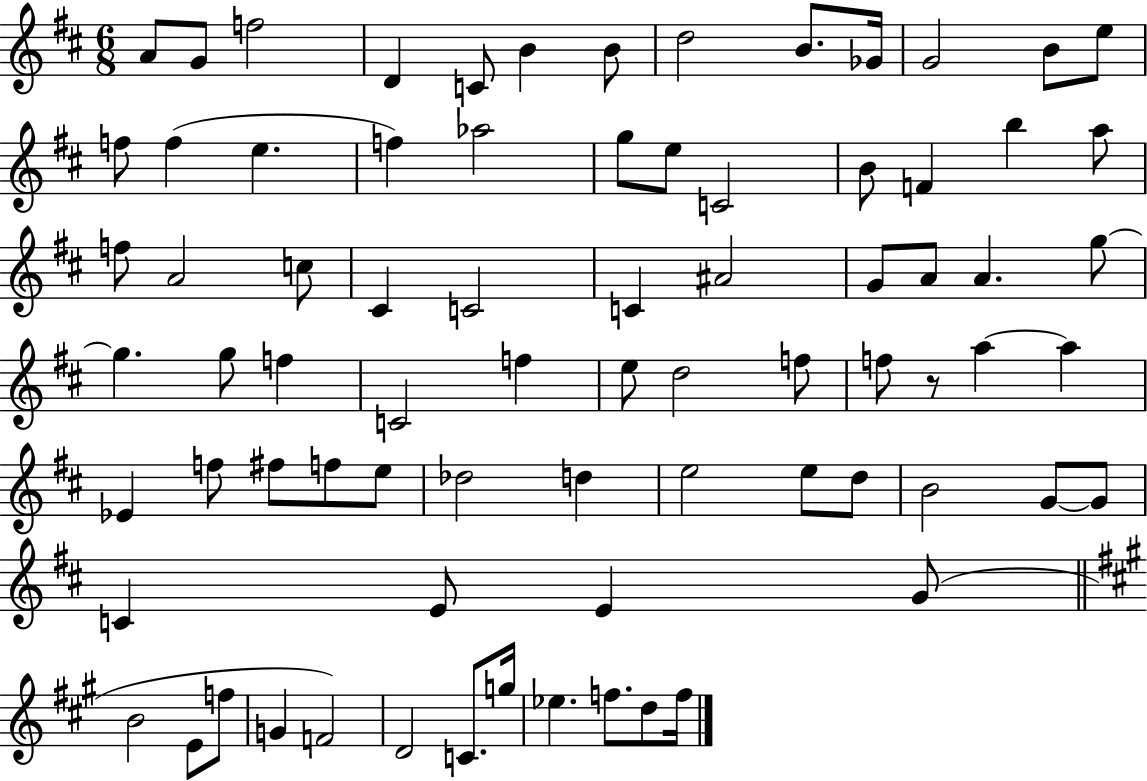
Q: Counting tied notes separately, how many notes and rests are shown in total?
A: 77